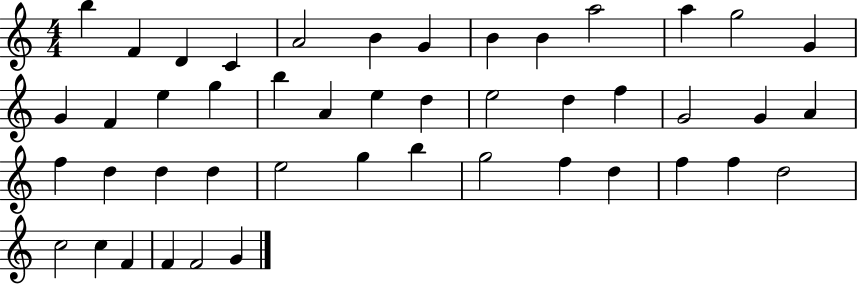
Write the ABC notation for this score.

X:1
T:
M:4/4
L:1/8
K:C
b2 F2 D2 C2 | A4 B2 G2 | B2 B2 a4 | a2 g4 G2 |
G2 F2 e2 g2 | b2 A2 e2 d2 | e4 d2 f2 | G4 G2 A2 |
f2 d2 d2 d2 | e4 g2 b2 | g4 f2 d2 | f2 f2 d4 |
c4 c2 F2 | F2 F4 G2 |]